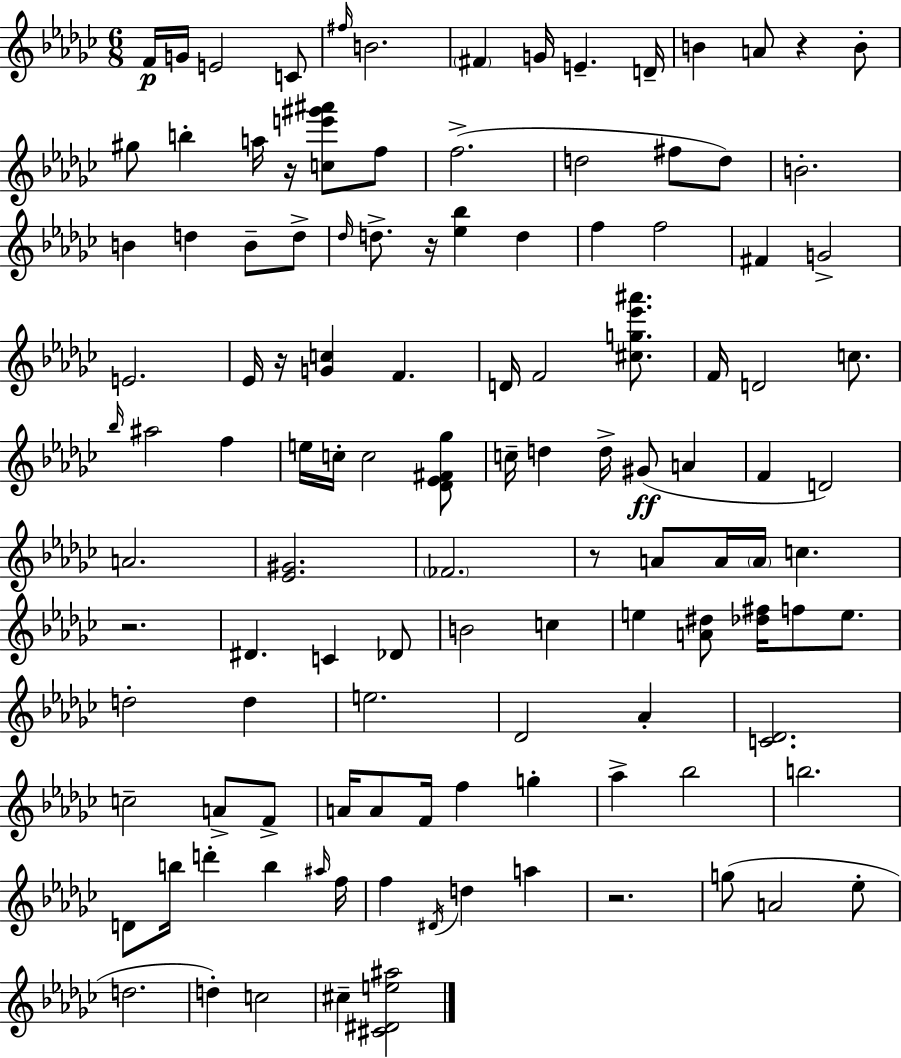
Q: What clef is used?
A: treble